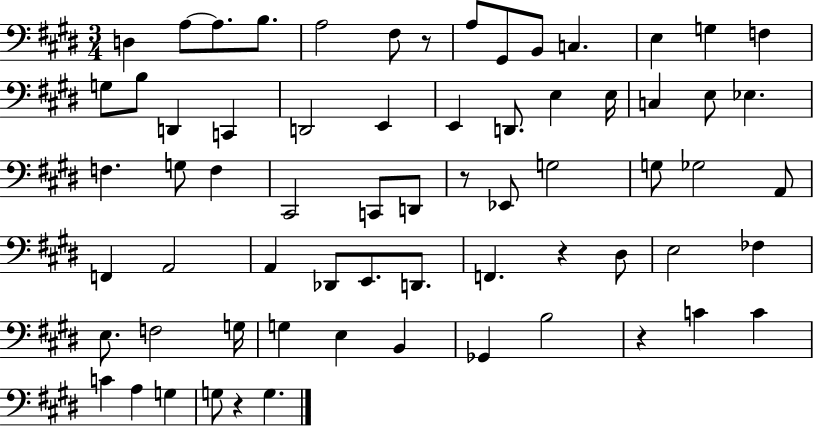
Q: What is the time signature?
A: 3/4